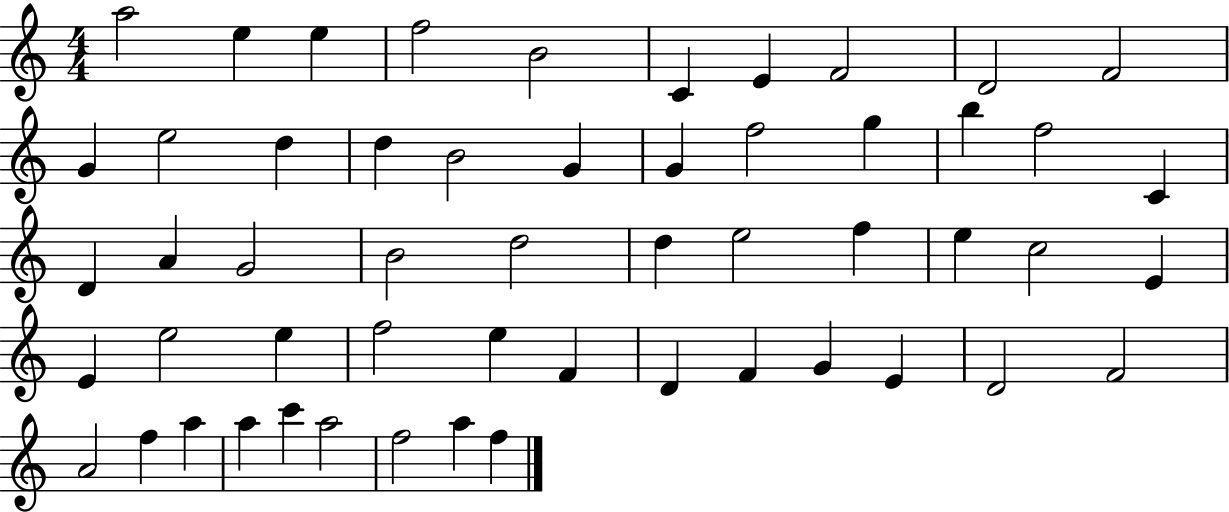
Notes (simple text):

A5/h E5/q E5/q F5/h B4/h C4/q E4/q F4/h D4/h F4/h G4/q E5/h D5/q D5/q B4/h G4/q G4/q F5/h G5/q B5/q F5/h C4/q D4/q A4/q G4/h B4/h D5/h D5/q E5/h F5/q E5/q C5/h E4/q E4/q E5/h E5/q F5/h E5/q F4/q D4/q F4/q G4/q E4/q D4/h F4/h A4/h F5/q A5/q A5/q C6/q A5/h F5/h A5/q F5/q